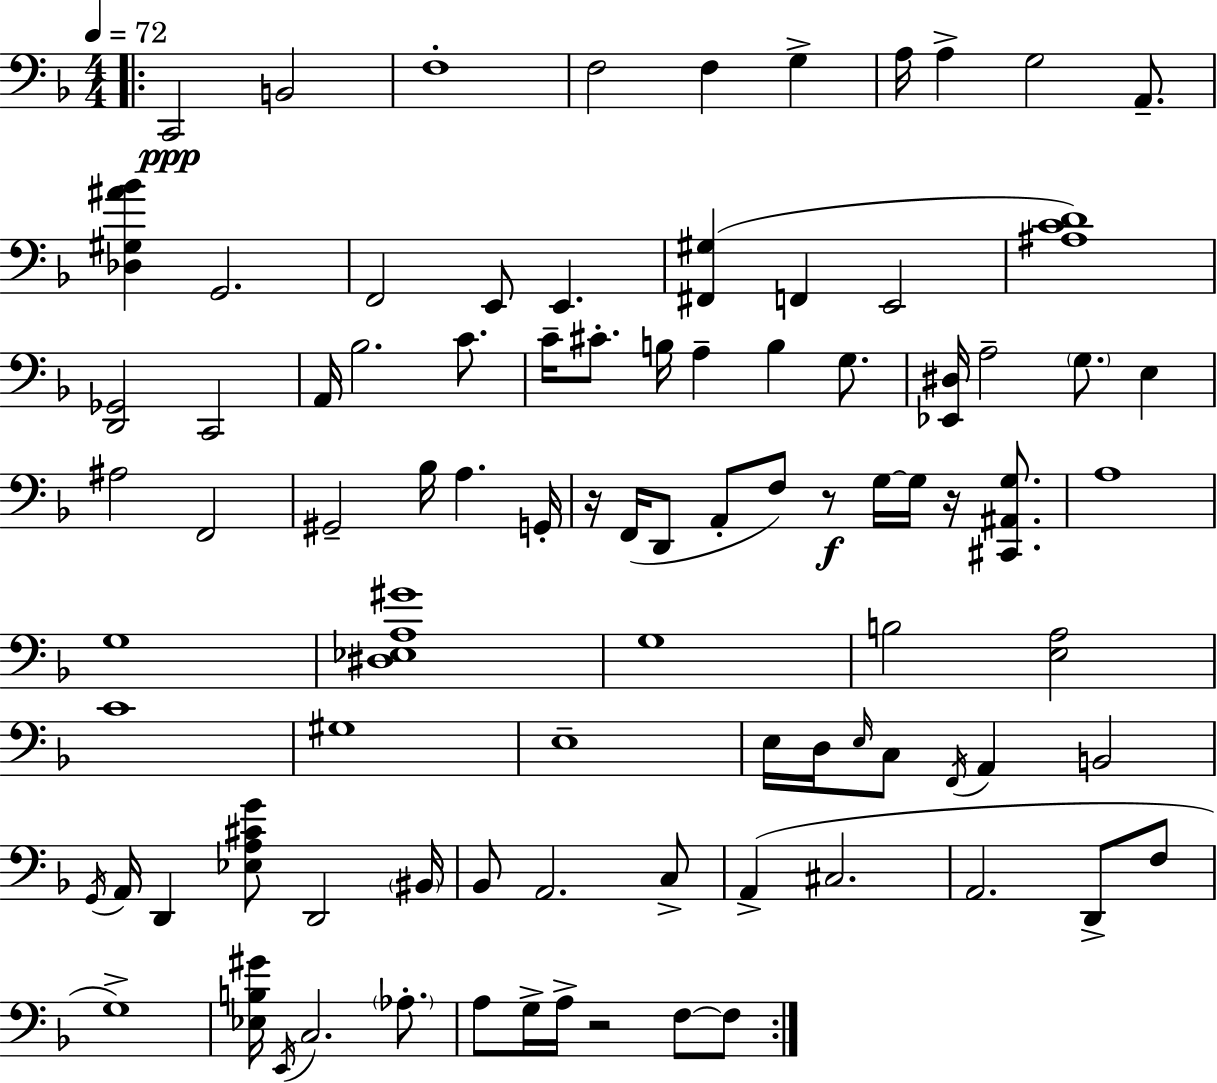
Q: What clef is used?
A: bass